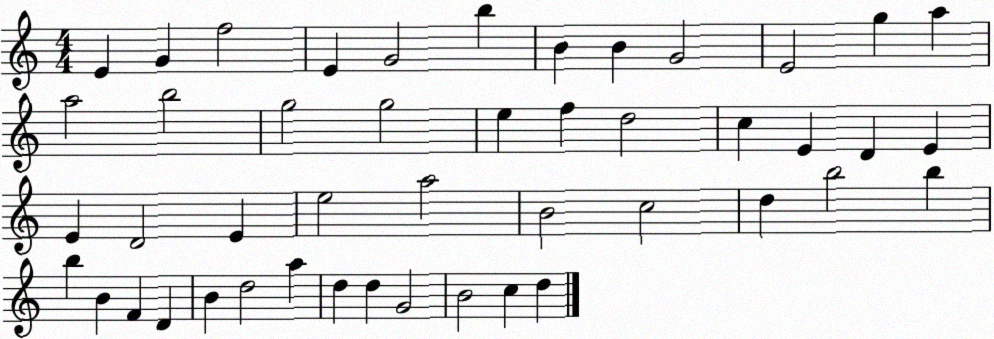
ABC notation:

X:1
T:
M:4/4
L:1/8
K:C
E2 G2 f4 | E2 G4 b2 | B2 B2 G4 | E4 g2 a2 |
a4 b4 | g4 g4 | e2 f2 d4 | c2 E2 D2 E2 |
E2 D4 E2 | e4 a4 | B4 c4 | d2 b4 b2 |
b2 B2 F2 D2 | B2 d4 a2 | d2 d2 G4 | B4 c2 d2 |]